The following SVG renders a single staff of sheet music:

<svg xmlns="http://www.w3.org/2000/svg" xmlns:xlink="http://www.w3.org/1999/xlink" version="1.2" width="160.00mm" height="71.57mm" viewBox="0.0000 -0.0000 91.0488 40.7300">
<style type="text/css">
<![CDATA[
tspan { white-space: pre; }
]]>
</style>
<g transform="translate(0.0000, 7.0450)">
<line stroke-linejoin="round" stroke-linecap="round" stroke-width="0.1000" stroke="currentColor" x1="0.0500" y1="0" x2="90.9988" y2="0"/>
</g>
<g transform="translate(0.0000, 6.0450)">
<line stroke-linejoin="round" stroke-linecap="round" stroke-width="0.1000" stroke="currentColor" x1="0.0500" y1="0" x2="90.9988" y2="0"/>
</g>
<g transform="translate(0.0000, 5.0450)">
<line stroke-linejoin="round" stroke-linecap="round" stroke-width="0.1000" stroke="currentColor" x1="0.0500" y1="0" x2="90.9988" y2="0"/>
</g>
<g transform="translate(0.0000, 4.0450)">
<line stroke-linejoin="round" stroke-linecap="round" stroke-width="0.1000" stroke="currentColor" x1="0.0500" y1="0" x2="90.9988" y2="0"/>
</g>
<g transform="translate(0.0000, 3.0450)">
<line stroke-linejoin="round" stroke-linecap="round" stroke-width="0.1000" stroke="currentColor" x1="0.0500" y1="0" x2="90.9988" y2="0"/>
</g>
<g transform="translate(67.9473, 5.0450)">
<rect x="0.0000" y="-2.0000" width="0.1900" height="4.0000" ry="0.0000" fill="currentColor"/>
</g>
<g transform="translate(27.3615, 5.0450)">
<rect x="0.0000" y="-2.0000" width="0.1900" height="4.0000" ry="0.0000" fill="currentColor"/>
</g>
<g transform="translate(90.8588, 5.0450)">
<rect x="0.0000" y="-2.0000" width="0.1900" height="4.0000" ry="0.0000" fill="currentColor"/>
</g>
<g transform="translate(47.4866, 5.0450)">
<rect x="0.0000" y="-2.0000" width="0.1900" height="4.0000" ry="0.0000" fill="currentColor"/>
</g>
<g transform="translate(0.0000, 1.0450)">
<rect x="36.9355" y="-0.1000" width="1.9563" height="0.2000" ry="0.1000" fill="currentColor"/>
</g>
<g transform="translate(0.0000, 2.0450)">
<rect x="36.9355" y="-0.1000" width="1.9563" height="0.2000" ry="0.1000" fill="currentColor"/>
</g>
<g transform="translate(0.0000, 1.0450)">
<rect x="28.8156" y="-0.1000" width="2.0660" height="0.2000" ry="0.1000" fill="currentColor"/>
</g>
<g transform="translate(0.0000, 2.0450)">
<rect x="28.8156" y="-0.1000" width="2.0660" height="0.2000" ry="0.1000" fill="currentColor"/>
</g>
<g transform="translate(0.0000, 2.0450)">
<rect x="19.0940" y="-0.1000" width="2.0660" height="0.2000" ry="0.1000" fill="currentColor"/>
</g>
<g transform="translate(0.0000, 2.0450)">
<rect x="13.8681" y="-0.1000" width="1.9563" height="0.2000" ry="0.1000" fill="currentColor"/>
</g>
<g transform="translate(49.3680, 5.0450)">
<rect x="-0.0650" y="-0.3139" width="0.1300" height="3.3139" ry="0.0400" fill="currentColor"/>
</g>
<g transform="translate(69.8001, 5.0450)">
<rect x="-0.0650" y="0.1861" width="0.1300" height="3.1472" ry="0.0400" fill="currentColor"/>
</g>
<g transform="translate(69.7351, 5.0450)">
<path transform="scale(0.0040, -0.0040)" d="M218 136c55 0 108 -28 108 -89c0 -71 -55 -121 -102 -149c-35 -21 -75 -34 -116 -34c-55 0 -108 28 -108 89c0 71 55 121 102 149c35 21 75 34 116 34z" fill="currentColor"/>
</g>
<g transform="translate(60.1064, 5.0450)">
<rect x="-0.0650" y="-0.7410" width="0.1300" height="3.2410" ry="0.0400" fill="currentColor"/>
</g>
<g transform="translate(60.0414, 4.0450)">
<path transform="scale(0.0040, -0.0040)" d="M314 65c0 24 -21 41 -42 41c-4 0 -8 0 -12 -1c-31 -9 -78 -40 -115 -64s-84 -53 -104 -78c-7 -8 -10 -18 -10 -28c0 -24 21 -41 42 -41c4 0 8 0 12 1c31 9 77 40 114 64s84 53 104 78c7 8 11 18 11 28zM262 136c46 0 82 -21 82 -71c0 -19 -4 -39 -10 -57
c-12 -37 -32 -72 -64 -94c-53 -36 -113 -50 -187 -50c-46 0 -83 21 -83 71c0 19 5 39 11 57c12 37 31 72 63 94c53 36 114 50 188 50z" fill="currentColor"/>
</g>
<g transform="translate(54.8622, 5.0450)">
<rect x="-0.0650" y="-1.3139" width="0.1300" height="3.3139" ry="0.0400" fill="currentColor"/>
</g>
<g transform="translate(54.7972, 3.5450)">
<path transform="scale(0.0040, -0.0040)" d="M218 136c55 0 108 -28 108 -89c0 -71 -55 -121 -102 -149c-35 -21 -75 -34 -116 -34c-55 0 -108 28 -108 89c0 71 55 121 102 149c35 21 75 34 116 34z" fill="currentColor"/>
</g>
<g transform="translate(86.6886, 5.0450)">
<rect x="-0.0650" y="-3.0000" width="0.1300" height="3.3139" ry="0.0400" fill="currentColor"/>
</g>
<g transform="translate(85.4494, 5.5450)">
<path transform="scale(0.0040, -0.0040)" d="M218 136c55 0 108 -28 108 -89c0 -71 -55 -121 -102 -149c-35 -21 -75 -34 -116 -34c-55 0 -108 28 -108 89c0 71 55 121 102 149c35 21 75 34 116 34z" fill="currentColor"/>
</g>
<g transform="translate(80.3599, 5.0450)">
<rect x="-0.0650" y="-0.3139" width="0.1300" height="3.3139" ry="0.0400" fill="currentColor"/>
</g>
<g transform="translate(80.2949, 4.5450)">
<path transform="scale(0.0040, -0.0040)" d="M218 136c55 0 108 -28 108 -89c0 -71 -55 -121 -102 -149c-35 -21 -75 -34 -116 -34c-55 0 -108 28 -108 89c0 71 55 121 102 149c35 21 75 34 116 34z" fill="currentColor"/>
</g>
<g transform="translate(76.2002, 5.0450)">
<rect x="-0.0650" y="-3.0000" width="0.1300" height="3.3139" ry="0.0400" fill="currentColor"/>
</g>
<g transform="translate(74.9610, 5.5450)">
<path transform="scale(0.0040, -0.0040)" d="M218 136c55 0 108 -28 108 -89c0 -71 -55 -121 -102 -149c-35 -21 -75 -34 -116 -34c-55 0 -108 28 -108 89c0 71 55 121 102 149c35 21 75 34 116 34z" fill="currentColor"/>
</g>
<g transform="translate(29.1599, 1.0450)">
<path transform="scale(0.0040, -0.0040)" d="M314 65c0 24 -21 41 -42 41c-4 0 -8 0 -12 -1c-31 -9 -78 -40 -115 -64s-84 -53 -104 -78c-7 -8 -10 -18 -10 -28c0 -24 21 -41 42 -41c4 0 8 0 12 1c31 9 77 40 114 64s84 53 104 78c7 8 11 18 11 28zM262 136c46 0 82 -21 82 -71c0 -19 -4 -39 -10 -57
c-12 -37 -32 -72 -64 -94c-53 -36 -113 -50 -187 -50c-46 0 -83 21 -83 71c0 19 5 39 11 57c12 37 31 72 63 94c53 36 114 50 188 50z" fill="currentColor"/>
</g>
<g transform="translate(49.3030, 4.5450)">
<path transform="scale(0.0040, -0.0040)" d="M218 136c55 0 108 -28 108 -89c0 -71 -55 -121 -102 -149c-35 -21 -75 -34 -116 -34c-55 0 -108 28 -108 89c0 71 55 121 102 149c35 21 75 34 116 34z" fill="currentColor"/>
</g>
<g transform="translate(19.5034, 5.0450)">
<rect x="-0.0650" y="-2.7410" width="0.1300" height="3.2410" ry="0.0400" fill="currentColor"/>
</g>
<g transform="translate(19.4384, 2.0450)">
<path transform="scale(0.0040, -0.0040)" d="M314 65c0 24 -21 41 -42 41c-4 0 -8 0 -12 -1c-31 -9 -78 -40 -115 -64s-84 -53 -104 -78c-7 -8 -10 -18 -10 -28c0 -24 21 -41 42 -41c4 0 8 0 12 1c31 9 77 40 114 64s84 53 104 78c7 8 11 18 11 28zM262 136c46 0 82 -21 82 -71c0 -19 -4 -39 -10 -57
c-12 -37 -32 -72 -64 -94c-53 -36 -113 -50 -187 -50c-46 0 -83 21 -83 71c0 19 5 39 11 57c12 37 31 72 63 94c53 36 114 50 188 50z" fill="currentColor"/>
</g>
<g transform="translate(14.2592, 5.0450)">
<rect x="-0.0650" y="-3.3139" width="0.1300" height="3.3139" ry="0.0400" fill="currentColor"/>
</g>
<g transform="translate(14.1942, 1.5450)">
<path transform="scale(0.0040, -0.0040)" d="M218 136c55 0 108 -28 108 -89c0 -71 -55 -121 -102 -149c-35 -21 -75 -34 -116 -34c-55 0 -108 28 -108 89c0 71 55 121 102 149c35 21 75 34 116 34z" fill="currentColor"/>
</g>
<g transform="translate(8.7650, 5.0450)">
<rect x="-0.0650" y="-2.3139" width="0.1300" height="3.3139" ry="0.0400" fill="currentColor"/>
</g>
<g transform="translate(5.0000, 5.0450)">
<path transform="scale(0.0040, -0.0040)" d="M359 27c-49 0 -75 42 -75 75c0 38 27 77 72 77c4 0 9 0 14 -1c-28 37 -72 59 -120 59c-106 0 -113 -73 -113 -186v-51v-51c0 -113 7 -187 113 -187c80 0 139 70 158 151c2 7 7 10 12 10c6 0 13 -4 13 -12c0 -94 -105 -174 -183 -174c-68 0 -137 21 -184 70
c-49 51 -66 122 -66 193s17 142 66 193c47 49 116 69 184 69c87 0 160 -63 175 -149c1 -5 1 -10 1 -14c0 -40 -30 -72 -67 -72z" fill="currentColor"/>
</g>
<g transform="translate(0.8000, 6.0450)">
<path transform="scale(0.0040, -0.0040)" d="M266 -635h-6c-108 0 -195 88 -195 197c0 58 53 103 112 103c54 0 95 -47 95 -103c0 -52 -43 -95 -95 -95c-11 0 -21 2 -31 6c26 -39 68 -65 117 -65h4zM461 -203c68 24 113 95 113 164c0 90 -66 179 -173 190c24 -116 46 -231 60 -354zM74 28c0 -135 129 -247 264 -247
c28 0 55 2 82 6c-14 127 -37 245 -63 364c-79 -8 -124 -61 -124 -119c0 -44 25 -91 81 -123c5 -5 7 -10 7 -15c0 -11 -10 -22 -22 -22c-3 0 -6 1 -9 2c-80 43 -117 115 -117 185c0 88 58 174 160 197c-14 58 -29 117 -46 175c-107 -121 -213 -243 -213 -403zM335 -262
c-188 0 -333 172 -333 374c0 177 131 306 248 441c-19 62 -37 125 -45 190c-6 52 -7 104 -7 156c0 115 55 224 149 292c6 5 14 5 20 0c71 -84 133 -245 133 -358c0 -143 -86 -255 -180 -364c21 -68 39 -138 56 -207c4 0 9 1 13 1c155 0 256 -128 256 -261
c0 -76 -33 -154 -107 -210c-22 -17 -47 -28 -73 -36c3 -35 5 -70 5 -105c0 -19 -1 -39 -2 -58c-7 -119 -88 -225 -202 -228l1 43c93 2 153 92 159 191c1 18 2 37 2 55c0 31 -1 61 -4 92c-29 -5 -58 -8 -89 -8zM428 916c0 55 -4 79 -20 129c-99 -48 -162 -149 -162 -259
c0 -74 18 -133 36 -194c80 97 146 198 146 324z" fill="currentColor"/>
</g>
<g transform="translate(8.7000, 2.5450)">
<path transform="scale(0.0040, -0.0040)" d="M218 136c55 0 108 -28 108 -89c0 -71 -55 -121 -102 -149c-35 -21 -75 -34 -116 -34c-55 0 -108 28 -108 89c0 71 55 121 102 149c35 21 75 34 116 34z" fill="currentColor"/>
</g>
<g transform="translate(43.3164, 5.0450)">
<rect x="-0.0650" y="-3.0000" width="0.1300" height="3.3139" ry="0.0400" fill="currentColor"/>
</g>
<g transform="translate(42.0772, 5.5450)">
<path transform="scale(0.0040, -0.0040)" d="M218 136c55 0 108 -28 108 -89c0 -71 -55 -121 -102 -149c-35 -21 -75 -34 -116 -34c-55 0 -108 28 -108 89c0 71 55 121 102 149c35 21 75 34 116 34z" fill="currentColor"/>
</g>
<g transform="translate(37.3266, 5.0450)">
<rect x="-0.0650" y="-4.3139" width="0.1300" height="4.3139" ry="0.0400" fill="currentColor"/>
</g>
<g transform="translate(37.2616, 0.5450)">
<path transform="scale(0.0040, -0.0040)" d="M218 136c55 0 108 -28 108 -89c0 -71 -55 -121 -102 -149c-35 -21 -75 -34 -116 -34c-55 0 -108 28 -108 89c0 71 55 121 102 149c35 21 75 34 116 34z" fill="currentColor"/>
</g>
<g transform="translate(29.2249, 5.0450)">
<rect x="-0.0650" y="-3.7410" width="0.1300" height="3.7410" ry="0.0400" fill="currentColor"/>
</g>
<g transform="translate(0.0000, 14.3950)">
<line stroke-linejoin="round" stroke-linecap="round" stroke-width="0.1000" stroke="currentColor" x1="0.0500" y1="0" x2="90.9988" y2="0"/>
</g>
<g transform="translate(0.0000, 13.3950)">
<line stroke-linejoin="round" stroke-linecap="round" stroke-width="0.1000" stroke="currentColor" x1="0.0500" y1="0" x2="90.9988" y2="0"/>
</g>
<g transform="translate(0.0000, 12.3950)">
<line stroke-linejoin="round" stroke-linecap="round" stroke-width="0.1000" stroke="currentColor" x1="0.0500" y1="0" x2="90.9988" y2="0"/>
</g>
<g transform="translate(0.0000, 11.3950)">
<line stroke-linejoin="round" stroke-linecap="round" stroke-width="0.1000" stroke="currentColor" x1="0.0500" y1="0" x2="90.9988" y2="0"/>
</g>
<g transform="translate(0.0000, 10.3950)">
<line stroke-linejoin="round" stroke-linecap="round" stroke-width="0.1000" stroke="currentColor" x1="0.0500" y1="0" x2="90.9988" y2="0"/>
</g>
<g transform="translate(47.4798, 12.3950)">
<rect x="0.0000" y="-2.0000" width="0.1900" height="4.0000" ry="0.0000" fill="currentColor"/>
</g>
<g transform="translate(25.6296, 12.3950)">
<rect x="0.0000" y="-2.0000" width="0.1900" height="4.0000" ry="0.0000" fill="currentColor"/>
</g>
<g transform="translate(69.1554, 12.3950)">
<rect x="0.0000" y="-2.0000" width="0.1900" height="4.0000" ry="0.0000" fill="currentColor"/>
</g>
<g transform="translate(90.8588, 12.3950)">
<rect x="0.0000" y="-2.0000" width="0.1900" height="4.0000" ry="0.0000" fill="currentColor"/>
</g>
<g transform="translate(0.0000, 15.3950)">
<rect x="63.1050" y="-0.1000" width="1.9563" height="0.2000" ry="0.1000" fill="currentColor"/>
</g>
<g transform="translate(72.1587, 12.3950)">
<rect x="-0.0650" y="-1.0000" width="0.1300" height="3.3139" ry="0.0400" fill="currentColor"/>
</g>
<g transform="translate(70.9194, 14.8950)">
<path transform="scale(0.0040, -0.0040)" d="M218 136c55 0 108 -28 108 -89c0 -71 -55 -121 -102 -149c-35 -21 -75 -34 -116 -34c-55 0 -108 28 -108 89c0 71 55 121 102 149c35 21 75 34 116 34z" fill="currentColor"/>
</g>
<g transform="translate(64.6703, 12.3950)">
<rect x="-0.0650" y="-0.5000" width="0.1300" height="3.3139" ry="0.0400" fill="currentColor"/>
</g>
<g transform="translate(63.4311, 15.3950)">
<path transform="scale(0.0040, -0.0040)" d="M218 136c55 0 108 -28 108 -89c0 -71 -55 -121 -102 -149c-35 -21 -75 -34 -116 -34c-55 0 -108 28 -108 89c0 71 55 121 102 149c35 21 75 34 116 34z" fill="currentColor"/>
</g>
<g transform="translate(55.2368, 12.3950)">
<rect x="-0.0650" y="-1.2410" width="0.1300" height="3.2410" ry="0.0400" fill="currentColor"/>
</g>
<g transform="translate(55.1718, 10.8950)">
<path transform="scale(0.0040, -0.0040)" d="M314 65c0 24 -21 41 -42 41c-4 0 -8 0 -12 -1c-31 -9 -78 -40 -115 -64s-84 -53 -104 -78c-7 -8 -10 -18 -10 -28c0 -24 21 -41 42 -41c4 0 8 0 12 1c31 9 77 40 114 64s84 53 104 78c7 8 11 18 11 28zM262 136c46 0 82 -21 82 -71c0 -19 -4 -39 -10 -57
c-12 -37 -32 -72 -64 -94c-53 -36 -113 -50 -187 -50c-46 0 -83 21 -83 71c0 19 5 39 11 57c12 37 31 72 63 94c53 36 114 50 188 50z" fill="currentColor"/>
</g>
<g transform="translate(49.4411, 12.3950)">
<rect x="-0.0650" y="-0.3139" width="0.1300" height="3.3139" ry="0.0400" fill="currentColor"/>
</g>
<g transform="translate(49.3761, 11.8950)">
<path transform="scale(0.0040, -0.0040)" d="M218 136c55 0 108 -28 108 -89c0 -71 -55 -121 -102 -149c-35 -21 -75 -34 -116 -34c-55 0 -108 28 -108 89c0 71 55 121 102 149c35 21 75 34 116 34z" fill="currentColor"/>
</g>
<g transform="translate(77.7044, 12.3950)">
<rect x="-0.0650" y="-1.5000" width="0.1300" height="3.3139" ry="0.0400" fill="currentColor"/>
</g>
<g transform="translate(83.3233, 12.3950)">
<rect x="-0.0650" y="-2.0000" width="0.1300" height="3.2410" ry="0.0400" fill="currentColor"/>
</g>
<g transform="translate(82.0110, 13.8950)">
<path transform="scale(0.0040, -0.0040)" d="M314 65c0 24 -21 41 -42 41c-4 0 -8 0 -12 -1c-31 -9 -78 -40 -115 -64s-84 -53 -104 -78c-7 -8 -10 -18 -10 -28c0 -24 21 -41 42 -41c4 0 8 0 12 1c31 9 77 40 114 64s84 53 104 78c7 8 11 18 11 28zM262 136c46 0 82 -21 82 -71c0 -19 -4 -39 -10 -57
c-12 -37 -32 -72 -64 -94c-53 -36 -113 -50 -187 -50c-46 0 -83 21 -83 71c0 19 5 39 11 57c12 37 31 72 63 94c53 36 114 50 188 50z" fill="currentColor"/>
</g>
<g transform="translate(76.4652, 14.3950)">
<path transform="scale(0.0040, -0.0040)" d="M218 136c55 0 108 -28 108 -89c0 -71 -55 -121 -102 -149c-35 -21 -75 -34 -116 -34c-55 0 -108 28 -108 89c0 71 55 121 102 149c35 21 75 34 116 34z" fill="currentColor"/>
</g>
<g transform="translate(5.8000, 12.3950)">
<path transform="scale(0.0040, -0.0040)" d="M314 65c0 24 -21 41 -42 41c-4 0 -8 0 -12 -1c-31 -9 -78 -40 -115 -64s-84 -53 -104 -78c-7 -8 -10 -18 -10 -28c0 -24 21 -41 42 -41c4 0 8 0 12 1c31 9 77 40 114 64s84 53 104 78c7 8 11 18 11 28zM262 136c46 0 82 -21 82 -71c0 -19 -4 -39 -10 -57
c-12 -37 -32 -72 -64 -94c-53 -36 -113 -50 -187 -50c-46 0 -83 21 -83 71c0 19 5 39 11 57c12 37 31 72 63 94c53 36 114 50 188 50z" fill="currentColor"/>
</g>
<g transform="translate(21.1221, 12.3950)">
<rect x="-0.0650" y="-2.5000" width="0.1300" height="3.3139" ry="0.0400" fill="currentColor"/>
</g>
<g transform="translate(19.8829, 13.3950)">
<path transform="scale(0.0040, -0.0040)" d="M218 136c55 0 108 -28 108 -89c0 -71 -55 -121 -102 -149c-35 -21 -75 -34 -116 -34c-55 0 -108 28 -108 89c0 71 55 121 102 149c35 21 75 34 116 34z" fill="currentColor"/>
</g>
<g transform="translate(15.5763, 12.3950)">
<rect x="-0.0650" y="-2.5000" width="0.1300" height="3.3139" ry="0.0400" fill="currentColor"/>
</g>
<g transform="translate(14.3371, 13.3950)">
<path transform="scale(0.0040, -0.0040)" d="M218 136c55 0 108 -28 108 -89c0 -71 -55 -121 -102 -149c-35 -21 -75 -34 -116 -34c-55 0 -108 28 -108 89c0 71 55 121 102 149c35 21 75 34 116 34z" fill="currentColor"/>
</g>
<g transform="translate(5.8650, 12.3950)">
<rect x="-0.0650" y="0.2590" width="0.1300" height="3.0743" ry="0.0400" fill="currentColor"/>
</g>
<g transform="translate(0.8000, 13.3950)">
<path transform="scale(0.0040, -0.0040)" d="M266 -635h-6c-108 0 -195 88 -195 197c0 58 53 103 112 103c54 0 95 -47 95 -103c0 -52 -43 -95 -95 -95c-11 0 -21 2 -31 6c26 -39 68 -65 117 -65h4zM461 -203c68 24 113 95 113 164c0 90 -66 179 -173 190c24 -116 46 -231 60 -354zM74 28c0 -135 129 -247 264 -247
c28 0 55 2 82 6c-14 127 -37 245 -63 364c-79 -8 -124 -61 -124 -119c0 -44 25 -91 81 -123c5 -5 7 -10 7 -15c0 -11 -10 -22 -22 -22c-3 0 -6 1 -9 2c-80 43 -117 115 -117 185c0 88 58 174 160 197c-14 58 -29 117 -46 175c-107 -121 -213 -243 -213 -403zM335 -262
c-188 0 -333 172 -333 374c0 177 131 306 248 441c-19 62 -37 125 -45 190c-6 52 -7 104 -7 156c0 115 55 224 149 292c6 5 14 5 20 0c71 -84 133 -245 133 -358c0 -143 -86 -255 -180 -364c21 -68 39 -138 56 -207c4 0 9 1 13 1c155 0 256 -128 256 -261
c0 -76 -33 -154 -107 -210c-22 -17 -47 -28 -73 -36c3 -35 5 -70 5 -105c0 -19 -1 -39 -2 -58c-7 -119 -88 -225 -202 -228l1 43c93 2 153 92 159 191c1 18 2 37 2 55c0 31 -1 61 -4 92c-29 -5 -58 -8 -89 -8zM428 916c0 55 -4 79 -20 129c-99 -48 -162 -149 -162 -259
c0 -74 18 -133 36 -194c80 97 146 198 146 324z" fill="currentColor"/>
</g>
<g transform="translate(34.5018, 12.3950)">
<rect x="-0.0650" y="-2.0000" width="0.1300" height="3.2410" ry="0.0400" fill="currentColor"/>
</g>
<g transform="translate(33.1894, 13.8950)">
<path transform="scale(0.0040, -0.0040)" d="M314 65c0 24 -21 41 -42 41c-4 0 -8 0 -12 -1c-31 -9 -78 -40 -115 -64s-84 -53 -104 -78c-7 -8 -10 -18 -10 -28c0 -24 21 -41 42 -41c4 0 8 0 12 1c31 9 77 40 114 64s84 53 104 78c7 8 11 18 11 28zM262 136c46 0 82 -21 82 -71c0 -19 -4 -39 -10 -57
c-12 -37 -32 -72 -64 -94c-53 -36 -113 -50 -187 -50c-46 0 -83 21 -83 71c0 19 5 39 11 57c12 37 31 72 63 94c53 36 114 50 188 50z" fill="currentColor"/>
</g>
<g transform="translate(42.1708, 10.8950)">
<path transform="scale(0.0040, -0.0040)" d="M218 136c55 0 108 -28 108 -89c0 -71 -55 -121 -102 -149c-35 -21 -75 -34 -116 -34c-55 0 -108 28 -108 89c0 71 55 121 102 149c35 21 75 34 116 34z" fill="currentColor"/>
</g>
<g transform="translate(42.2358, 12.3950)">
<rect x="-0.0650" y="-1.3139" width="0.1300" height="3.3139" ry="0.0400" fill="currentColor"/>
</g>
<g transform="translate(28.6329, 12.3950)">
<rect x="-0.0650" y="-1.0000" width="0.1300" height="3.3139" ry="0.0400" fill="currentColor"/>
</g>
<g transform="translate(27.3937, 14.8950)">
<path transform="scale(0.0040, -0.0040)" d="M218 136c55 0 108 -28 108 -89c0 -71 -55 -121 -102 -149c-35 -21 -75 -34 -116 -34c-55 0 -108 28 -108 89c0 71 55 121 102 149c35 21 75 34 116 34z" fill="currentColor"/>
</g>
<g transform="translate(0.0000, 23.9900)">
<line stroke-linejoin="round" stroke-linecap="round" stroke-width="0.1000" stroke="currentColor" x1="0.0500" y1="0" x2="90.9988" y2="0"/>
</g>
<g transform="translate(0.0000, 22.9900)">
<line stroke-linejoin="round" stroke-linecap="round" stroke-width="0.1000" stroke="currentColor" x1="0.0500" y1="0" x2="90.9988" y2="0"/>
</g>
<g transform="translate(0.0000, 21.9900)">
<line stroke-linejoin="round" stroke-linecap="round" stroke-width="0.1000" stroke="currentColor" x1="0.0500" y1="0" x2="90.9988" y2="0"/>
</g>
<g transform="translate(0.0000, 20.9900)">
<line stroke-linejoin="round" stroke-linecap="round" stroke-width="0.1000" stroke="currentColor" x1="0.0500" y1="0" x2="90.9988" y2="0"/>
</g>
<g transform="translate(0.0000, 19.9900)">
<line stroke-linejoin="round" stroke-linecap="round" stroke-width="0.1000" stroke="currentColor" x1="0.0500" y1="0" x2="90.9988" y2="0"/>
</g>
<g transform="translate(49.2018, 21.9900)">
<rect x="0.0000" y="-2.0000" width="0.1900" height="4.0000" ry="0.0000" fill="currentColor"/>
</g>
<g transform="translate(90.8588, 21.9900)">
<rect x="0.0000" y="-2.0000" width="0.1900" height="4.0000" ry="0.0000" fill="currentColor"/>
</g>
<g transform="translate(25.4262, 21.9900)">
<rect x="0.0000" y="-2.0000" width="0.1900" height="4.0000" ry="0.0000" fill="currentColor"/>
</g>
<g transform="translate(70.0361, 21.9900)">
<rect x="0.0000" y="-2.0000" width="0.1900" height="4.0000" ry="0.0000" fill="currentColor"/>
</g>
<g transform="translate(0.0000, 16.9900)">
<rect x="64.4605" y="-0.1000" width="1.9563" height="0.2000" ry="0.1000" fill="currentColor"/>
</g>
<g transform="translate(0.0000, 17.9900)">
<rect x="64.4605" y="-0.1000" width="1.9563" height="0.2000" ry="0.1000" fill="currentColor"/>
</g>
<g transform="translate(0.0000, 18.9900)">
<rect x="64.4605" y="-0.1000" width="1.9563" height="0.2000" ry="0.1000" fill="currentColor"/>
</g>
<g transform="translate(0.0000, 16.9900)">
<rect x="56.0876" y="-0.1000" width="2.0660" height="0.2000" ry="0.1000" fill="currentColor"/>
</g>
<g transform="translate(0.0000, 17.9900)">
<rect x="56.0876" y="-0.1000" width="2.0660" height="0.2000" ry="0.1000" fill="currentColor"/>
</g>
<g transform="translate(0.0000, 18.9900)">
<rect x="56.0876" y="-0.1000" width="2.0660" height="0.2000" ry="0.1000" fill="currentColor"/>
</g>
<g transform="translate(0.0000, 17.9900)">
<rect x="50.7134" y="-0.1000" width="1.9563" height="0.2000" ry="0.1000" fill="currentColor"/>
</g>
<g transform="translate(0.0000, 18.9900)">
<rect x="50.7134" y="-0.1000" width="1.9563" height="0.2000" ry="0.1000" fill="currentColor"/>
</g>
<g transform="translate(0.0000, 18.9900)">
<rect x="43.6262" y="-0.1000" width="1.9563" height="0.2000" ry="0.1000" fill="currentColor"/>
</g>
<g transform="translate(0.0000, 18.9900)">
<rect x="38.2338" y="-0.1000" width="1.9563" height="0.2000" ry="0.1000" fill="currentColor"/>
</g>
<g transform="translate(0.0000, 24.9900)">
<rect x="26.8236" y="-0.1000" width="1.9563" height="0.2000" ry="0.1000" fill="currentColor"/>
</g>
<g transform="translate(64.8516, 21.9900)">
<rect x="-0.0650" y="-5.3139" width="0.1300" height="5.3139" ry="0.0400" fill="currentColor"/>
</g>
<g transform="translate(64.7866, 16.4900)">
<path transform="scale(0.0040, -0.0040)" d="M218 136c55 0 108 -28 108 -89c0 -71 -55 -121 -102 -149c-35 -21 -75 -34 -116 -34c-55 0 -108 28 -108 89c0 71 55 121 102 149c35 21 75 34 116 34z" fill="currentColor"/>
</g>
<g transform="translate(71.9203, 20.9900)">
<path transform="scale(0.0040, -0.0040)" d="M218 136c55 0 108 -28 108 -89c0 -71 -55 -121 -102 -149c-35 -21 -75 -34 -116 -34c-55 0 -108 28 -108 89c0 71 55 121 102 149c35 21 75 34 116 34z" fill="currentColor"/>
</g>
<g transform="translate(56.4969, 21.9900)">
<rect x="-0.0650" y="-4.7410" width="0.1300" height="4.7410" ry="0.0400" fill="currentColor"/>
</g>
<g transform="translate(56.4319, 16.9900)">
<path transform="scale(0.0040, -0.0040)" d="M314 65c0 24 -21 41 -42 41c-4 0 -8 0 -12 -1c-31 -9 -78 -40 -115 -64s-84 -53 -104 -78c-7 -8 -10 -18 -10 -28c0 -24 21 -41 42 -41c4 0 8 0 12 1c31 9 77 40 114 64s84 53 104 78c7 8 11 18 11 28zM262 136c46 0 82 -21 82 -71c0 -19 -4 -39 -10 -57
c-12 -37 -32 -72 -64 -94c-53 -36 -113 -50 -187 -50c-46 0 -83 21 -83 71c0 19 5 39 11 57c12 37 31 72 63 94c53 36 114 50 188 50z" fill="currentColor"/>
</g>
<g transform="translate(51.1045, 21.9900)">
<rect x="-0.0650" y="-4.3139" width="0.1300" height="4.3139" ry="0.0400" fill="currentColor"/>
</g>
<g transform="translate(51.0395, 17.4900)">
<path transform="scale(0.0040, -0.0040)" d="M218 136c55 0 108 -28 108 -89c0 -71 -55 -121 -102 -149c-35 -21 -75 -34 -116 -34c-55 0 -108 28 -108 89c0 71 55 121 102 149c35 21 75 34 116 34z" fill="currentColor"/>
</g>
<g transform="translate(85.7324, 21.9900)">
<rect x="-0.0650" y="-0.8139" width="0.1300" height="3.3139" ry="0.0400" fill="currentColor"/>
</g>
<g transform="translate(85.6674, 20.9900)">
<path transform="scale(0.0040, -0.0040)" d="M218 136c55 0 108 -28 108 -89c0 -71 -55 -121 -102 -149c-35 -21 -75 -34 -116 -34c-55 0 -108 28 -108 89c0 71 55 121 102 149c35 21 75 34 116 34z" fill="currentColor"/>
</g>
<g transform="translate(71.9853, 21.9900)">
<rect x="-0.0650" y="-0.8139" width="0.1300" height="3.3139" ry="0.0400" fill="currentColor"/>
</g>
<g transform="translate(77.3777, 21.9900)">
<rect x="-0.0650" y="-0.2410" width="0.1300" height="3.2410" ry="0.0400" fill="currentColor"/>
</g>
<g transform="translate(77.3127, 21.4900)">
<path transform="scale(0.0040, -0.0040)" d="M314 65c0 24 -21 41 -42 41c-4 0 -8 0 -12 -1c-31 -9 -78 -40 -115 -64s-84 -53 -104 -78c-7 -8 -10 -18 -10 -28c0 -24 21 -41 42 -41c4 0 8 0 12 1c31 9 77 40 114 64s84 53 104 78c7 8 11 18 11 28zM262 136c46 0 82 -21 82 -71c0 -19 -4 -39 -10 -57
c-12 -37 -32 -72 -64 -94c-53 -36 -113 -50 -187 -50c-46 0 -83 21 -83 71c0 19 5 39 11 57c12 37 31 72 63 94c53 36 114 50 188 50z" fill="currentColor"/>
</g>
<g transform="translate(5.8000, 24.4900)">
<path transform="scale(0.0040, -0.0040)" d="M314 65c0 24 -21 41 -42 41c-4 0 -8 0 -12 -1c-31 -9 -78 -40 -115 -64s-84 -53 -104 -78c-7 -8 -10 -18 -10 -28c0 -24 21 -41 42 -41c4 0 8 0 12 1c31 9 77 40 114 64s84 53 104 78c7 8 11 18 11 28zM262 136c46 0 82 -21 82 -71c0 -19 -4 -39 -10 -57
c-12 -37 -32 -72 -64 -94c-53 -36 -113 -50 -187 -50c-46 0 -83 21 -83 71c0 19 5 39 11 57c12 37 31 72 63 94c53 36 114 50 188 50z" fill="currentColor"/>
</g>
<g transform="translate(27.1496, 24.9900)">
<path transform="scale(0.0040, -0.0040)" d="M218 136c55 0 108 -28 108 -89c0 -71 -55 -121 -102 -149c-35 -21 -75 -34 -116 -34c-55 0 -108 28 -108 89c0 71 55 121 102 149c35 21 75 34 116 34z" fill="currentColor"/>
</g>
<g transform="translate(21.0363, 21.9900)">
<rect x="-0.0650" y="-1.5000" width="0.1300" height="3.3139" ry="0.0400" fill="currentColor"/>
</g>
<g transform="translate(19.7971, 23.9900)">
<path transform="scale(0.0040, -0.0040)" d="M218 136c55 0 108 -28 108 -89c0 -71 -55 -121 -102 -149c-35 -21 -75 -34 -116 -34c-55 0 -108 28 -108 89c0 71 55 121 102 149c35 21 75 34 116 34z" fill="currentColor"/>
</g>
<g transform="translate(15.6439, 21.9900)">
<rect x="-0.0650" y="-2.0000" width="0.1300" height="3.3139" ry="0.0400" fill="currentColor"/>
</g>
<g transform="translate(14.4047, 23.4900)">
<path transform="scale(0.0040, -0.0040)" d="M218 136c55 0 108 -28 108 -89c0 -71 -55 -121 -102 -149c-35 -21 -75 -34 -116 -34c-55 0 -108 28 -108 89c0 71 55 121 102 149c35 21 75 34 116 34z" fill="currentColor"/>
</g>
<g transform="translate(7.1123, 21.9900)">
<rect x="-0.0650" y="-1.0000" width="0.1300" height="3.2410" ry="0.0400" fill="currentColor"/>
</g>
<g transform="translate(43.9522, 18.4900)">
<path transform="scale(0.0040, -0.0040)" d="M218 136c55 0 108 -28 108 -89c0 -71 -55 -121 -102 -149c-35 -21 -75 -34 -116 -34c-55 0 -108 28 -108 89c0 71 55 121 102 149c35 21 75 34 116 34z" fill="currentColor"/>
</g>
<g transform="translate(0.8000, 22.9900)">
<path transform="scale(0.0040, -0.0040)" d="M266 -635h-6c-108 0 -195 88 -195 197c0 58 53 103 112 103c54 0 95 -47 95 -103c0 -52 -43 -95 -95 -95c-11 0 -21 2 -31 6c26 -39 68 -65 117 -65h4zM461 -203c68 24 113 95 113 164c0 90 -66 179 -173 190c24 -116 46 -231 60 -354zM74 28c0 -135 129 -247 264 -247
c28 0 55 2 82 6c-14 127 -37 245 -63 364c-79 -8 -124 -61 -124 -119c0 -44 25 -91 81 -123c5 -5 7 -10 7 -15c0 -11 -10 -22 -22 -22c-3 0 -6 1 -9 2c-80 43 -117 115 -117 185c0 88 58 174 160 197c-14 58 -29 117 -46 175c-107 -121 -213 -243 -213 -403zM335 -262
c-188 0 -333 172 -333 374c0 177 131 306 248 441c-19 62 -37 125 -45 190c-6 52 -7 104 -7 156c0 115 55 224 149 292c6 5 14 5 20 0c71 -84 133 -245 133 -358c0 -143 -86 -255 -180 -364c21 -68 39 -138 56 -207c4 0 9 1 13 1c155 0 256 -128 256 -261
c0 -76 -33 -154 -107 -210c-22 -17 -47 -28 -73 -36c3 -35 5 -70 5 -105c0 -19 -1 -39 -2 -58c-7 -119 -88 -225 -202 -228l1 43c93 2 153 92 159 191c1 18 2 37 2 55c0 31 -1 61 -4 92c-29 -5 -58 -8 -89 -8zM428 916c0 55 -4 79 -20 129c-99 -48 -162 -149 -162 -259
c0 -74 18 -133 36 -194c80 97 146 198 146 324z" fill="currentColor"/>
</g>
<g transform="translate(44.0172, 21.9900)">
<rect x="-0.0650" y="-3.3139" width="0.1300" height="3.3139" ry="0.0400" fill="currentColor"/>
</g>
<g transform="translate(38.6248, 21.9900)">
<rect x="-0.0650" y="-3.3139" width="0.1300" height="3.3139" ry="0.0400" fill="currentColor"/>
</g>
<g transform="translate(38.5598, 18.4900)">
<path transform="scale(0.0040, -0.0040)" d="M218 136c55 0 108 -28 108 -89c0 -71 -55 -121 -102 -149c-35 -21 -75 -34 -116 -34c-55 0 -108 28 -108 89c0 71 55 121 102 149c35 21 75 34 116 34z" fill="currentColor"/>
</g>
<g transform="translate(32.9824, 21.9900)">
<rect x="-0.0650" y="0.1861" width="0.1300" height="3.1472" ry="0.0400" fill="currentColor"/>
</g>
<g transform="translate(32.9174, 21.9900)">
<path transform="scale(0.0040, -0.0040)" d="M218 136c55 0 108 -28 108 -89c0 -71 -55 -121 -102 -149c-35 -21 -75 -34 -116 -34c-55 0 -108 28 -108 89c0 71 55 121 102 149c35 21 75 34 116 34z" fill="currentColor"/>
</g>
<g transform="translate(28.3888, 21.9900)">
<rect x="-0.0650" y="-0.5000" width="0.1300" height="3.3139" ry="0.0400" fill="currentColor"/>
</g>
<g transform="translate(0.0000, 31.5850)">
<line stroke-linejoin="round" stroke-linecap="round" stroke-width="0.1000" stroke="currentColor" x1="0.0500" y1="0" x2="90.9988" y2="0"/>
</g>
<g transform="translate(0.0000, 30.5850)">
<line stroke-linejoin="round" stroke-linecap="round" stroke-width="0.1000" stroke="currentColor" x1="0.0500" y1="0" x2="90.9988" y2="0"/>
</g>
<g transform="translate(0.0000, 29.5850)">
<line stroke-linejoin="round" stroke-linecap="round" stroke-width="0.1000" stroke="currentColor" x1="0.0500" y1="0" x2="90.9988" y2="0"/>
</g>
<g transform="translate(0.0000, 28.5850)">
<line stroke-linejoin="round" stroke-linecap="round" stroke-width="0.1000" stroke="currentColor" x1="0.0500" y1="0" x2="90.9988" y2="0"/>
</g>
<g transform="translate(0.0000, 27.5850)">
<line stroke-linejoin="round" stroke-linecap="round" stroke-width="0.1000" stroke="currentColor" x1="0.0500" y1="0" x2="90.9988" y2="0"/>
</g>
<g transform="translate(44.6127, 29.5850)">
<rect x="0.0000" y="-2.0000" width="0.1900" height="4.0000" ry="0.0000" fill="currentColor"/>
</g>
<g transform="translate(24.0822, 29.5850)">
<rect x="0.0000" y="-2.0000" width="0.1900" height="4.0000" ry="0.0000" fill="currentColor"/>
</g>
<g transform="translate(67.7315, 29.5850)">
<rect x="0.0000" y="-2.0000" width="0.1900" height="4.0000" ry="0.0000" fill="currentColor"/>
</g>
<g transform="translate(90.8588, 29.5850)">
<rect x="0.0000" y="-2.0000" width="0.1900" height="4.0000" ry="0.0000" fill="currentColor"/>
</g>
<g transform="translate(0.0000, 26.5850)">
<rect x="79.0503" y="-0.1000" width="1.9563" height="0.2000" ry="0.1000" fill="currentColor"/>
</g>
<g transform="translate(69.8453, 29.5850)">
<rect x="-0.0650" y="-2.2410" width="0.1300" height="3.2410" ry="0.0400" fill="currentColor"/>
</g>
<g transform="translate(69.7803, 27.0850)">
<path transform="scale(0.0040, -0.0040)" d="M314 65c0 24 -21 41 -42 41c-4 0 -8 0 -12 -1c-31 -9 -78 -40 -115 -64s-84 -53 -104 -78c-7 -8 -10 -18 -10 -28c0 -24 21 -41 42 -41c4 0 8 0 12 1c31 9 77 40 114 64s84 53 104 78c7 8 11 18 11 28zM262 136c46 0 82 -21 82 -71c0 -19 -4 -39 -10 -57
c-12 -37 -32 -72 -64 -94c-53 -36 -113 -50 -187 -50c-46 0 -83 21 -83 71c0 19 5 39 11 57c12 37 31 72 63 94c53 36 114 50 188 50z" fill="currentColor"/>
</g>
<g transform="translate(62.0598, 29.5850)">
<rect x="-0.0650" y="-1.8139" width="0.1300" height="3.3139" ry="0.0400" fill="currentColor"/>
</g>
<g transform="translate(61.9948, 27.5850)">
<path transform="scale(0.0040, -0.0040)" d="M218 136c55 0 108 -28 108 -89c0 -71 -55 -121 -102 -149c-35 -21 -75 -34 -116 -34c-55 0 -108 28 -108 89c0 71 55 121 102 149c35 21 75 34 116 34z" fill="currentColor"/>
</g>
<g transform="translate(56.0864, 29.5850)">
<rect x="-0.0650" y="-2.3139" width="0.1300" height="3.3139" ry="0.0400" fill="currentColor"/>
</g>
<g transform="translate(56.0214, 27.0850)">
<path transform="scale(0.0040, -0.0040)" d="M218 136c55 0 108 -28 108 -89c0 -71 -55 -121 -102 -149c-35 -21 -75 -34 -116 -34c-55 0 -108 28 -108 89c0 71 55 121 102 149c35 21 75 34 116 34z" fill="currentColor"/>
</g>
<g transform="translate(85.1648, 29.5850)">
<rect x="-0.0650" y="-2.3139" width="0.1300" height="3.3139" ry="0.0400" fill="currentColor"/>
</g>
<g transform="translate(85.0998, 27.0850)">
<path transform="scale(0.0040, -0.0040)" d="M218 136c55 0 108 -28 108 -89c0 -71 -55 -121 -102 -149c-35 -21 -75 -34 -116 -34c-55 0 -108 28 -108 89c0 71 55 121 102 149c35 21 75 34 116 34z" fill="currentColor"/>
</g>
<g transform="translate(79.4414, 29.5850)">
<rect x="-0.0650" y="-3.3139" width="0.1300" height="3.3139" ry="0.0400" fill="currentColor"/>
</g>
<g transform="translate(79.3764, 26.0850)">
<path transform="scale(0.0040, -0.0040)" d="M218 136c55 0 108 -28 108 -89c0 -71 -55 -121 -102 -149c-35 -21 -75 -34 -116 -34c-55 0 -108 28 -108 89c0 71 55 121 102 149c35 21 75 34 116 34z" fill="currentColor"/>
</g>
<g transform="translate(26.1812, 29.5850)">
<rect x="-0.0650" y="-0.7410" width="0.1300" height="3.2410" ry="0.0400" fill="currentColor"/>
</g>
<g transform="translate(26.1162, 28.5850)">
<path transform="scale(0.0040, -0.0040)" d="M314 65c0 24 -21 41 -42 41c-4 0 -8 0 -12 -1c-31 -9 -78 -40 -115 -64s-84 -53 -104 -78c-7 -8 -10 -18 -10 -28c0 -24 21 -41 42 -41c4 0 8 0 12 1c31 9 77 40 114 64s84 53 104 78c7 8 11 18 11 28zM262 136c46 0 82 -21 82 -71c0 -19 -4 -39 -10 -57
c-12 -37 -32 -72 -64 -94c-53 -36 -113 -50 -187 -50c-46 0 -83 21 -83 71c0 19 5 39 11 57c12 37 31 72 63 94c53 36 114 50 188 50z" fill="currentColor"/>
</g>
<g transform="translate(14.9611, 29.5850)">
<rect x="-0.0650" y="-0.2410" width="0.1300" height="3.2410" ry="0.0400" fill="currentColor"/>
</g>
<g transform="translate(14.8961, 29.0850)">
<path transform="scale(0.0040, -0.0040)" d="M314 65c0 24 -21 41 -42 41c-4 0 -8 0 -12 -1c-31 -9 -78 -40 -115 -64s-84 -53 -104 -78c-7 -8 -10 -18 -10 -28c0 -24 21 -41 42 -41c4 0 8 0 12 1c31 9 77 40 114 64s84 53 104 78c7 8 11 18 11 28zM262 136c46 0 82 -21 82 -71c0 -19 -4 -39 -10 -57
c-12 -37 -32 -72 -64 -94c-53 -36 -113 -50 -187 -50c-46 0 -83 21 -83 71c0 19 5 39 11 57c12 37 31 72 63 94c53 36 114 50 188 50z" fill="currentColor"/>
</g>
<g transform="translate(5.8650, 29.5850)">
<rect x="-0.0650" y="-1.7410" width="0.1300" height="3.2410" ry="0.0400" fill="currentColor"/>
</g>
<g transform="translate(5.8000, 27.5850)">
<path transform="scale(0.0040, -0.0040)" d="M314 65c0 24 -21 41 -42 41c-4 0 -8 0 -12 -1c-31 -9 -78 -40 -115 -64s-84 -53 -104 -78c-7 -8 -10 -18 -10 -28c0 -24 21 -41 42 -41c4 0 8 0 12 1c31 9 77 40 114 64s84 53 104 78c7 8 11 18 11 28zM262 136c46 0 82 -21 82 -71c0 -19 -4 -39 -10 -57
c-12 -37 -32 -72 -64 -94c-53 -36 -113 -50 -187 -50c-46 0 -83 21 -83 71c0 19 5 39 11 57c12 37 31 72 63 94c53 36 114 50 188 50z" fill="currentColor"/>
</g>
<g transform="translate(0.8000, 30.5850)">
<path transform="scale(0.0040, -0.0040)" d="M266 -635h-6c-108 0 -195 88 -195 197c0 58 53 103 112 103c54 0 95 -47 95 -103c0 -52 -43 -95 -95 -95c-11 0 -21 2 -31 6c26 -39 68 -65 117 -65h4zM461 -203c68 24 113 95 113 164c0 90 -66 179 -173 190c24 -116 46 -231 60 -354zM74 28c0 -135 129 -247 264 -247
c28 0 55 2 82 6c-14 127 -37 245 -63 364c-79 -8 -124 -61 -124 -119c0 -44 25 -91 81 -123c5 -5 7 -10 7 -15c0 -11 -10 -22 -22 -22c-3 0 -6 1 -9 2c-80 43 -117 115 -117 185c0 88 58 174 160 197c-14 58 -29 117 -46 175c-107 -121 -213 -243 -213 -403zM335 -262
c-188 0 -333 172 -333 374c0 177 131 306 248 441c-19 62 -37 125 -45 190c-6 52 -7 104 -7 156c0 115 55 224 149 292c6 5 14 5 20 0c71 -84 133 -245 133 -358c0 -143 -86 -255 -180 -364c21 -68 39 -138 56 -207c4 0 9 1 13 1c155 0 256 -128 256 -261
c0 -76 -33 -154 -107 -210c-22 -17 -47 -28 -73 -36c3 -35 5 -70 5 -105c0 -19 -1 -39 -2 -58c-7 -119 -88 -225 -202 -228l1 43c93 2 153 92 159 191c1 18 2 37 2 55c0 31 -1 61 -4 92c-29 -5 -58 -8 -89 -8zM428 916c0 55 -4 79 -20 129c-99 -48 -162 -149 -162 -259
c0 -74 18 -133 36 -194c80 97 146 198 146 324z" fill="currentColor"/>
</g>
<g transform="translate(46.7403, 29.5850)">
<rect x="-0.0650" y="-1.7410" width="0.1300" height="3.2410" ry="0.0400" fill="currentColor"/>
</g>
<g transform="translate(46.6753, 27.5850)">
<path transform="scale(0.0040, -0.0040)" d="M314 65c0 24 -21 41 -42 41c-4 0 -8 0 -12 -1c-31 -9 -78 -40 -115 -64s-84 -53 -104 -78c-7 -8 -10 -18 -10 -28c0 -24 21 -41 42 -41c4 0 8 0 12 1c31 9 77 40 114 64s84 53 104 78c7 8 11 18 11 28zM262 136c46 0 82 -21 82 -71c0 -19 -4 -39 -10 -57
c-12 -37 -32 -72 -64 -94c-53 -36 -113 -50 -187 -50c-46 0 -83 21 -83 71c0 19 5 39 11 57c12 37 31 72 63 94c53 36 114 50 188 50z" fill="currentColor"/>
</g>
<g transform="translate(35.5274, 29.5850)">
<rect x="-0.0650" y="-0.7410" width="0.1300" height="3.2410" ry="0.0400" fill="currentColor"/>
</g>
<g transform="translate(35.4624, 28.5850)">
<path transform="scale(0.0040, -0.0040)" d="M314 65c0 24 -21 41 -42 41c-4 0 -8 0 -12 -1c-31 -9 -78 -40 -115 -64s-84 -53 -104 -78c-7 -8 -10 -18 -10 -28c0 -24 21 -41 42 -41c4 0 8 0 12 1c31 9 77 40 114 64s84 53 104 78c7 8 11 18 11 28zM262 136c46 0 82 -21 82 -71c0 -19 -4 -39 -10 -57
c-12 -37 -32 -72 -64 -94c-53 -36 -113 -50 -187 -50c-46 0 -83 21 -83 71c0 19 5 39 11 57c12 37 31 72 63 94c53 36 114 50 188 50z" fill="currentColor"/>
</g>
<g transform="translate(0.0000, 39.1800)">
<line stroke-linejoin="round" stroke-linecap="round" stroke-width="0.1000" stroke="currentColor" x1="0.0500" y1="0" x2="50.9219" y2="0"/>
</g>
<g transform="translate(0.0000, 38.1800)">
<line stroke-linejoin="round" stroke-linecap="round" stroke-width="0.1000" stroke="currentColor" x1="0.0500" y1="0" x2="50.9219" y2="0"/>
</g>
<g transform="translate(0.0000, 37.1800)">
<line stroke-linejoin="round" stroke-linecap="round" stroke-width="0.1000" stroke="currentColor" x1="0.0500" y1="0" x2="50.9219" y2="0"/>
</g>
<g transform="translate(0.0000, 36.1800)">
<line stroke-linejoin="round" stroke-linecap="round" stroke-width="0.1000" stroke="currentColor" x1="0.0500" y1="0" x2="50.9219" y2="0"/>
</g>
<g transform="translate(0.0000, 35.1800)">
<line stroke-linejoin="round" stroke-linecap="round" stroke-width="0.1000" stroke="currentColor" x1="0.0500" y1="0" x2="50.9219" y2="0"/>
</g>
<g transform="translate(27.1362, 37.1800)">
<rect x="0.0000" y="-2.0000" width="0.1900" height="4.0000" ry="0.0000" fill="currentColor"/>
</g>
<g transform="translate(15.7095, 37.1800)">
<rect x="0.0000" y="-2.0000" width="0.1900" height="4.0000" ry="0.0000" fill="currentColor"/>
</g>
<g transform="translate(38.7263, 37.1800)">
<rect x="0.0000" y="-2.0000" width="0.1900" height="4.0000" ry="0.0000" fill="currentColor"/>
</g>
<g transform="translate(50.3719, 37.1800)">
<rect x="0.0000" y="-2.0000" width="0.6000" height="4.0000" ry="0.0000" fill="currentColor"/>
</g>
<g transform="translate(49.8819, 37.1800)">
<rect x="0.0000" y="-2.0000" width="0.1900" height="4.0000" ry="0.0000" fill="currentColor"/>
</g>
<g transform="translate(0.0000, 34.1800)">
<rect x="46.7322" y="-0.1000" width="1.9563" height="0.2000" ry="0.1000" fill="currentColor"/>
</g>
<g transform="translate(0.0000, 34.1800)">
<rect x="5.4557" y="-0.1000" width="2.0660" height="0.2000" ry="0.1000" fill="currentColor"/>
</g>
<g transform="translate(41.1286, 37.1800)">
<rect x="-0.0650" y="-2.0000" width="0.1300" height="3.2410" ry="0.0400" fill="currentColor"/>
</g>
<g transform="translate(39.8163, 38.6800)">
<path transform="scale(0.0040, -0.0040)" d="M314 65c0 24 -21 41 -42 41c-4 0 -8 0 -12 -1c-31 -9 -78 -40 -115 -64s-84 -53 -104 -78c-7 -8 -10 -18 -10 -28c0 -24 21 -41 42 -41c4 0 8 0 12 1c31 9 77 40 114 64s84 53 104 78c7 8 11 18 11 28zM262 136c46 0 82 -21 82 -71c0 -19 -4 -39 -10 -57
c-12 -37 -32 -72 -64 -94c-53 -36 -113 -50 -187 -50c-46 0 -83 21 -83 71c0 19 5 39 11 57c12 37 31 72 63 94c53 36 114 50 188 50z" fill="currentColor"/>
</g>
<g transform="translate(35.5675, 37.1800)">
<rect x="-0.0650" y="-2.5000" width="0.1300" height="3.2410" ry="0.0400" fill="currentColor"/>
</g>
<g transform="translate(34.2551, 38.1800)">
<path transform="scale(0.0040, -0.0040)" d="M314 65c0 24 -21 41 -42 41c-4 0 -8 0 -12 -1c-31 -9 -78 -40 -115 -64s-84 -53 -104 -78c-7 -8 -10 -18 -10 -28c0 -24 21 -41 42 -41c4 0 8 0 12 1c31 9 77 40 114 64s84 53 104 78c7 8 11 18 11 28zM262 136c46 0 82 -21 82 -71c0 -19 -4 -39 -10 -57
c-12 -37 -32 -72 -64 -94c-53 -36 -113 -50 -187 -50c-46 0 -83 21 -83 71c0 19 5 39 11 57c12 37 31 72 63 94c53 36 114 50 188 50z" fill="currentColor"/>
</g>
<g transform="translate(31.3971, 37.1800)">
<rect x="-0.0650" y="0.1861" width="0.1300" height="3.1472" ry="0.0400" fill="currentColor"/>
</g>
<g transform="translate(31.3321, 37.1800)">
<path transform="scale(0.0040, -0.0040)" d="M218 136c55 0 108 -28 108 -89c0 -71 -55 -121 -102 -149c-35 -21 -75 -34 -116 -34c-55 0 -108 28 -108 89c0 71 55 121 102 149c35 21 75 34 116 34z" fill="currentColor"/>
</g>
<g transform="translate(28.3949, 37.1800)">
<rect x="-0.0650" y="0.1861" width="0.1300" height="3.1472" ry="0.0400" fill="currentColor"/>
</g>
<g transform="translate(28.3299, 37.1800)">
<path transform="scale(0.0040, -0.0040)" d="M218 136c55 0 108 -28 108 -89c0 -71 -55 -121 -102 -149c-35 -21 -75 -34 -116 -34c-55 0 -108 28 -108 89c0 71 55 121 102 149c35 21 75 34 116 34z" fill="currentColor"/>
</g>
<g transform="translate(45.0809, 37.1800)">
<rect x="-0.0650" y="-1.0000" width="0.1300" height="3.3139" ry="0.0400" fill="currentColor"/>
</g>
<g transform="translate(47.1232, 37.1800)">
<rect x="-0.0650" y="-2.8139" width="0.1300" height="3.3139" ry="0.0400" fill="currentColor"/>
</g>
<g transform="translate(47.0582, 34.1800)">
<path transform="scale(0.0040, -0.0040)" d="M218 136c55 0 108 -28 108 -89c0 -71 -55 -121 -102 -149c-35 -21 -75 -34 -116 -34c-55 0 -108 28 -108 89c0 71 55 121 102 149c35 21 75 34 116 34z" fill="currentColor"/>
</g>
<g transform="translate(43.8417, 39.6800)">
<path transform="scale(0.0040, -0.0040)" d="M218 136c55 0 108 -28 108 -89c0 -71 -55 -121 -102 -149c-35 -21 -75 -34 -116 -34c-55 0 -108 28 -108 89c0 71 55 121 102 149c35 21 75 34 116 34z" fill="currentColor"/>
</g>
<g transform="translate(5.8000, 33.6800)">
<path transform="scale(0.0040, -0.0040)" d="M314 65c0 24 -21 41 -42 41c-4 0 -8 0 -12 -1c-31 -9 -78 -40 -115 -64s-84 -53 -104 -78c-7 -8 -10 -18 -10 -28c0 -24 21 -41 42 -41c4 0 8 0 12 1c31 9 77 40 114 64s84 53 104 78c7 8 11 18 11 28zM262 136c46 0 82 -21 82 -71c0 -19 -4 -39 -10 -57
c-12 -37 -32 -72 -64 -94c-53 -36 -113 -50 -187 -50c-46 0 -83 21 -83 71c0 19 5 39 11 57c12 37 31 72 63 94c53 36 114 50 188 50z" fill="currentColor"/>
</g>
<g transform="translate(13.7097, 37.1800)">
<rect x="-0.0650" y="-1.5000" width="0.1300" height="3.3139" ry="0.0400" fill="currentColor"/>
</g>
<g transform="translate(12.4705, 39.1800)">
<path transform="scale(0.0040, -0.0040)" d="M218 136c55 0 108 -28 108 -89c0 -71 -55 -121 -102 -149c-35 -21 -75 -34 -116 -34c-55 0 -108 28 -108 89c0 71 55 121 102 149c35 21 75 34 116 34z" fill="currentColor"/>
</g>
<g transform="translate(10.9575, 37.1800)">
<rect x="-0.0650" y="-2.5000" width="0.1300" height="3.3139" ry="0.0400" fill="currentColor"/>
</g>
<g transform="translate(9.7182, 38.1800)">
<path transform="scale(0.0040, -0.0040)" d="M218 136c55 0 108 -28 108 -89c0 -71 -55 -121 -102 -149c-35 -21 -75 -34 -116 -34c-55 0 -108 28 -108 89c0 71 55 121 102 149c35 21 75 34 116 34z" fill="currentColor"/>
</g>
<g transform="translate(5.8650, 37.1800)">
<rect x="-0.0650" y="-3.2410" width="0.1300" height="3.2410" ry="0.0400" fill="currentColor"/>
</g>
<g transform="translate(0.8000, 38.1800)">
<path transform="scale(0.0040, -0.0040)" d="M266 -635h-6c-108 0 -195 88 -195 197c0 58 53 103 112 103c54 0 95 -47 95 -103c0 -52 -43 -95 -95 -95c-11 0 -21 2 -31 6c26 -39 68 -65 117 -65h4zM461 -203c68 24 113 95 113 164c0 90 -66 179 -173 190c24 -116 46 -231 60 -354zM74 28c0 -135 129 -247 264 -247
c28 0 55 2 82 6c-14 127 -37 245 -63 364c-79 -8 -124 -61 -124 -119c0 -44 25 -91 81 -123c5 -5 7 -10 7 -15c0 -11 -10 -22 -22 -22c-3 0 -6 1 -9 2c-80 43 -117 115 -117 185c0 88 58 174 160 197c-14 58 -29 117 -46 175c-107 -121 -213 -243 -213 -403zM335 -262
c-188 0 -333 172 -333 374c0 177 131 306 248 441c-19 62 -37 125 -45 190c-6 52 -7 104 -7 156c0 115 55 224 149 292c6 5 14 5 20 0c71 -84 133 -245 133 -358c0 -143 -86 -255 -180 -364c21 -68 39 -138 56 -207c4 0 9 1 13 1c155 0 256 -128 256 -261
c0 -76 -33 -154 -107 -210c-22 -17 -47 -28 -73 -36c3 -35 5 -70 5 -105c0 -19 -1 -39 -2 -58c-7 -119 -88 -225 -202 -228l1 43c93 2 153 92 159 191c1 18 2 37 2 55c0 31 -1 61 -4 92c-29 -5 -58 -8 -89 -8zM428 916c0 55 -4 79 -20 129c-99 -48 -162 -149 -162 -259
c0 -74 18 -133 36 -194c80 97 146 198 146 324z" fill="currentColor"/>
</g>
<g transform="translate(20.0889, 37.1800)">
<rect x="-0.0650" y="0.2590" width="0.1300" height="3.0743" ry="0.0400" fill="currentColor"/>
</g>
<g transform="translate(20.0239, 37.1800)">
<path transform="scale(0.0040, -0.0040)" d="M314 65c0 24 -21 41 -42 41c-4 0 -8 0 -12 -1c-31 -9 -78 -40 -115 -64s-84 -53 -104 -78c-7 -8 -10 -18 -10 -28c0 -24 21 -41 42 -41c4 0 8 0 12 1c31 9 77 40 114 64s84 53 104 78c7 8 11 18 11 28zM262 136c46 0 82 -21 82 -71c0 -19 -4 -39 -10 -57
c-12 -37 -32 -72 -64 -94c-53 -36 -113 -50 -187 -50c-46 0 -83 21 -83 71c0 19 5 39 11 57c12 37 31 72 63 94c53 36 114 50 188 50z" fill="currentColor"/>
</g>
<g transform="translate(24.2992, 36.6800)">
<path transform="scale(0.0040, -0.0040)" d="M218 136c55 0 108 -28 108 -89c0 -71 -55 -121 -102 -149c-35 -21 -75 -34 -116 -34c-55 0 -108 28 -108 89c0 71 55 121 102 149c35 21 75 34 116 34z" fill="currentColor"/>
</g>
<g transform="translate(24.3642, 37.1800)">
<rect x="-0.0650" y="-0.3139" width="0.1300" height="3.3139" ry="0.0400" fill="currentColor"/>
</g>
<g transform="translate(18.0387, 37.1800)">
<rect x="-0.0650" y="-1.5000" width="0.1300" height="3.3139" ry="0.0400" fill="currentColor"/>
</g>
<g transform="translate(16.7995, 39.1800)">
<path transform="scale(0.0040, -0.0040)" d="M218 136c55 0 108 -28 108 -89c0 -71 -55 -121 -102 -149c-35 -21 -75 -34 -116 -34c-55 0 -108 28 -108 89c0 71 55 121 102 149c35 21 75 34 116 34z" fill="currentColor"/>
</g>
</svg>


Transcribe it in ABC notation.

X:1
T:
M:C
L:1/8
K:C
g2 b2 a4 | c'4 d'2 A2 | c2 e2 d4 | B2 A2 c2 A2 |
B4 G2 G2 | D2 F4 e2 | c2 e4 C2 | D2 E2 F4 |
D4 F2 E2 | C2 B2 b2 b2 | d'2 e'4 f'2 | d2 c4 d2 |
f4 c4 | d4 d4 | f4 g2 f2 | g4 b2 g2 |
b4 G2 E2 | E2 B4 c2 | B2 B2 G4 | F4 D2 a2 |]